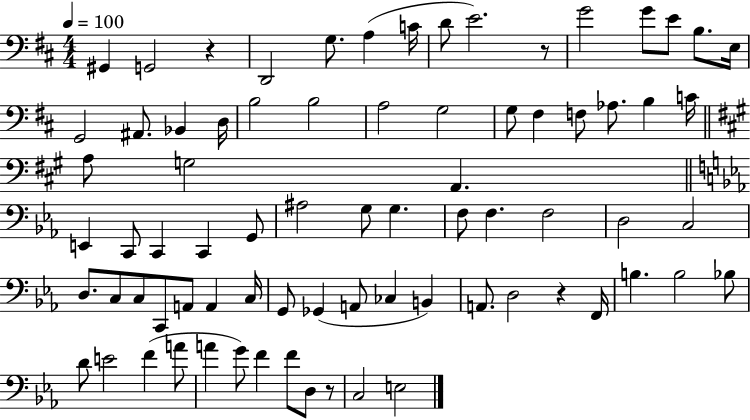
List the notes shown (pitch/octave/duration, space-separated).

G#2/q G2/h R/q D2/h G3/e. A3/q C4/s D4/e E4/h. R/e G4/h G4/e E4/e B3/e. E3/s G2/h A#2/e. Bb2/q D3/s B3/h B3/h A3/h G3/h G3/e F#3/q F3/e Ab3/e. B3/q C4/s A3/e G3/h A2/q. E2/q C2/e C2/q C2/q G2/e A#3/h G3/e G3/q. F3/e F3/q. F3/h D3/h C3/h D3/e. C3/e C3/e C2/e A2/e A2/q C3/s G2/e Gb2/q A2/e Cb3/q B2/q A2/e. D3/h R/q F2/s B3/q. B3/h Bb3/e D4/e E4/h F4/q A4/e A4/q G4/e F4/q F4/e D3/e R/e C3/h E3/h